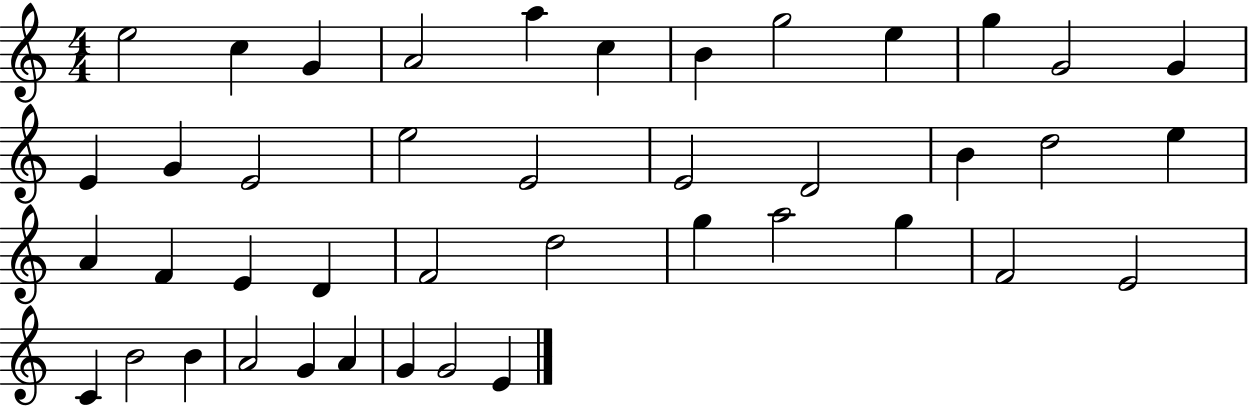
{
  \clef treble
  \numericTimeSignature
  \time 4/4
  \key c \major
  e''2 c''4 g'4 | a'2 a''4 c''4 | b'4 g''2 e''4 | g''4 g'2 g'4 | \break e'4 g'4 e'2 | e''2 e'2 | e'2 d'2 | b'4 d''2 e''4 | \break a'4 f'4 e'4 d'4 | f'2 d''2 | g''4 a''2 g''4 | f'2 e'2 | \break c'4 b'2 b'4 | a'2 g'4 a'4 | g'4 g'2 e'4 | \bar "|."
}